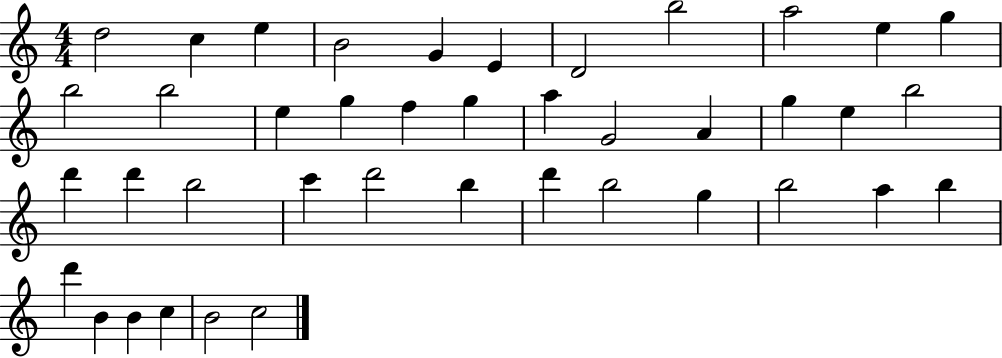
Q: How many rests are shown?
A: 0